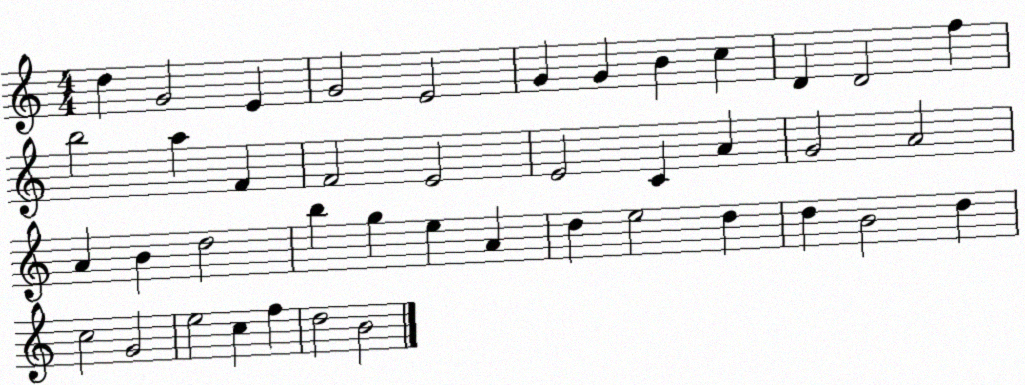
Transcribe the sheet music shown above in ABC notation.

X:1
T:
M:4/4
L:1/8
K:C
d2 G4 E2 | G4 E4 | G2 G2 B2 c2 | D2 D4 f2 |
b4 a2 F2 | F4 E4 | E4 C2 A2 | G4 A4 |
A2 B2 d4 | b2 g2 e2 A2 | d2 e4 d2 | d2 B4 d2 |
c4 G4 | e4 c2 f2 | d4 B4 |]